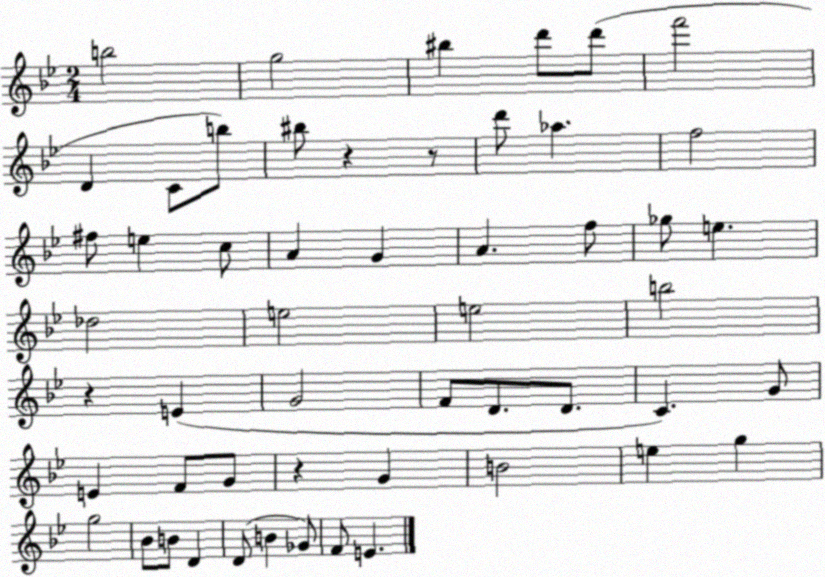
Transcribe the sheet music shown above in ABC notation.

X:1
T:
M:2/4
L:1/8
K:Bb
=b4 | g4 | ^b2 d' (d' | f'4 |
D2 C =b) | ^b z2 z | d' _a3 | f4 |
^f =e2 c | A2 G2 | A3 f | _g =e3 |
_d4 | =e4 | =e4 | =b4 |
z2 (=E2 | G4 | F D3/2 D3/2 | C3) G |
=E2 F G | z2 G2 | =B4 | =e2 g2 |
g4 | B =B D2 | (D =B2 _G) | F =E3 |]